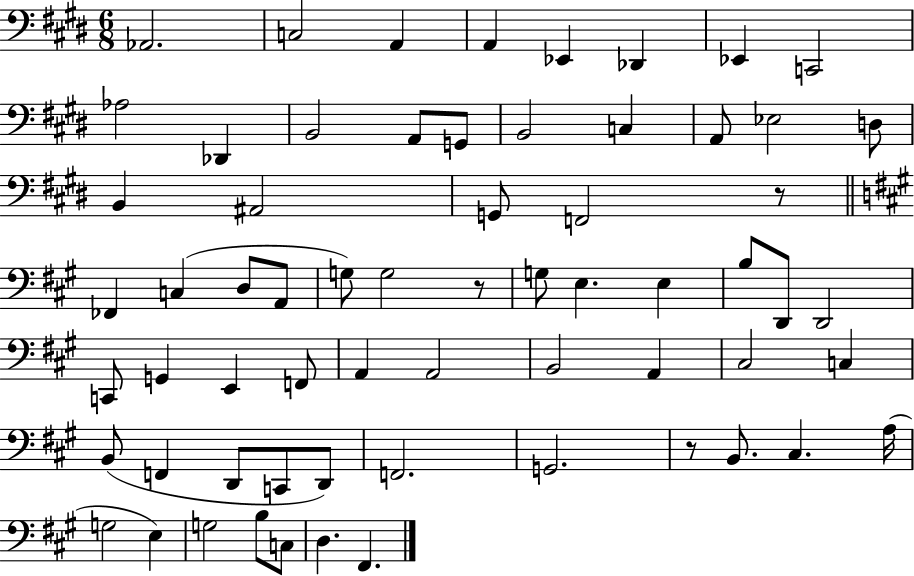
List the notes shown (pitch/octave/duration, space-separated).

Ab2/h. C3/h A2/q A2/q Eb2/q Db2/q Eb2/q C2/h Ab3/h Db2/q B2/h A2/e G2/e B2/h C3/q A2/e Eb3/h D3/e B2/q A#2/h G2/e F2/h R/e Fb2/q C3/q D3/e A2/e G3/e G3/h R/e G3/e E3/q. E3/q B3/e D2/e D2/h C2/e G2/q E2/q F2/e A2/q A2/h B2/h A2/q C#3/h C3/q B2/e F2/q D2/e C2/e D2/e F2/h. G2/h. R/e B2/e. C#3/q. A3/s G3/h E3/q G3/h B3/e C3/e D3/q. F#2/q.